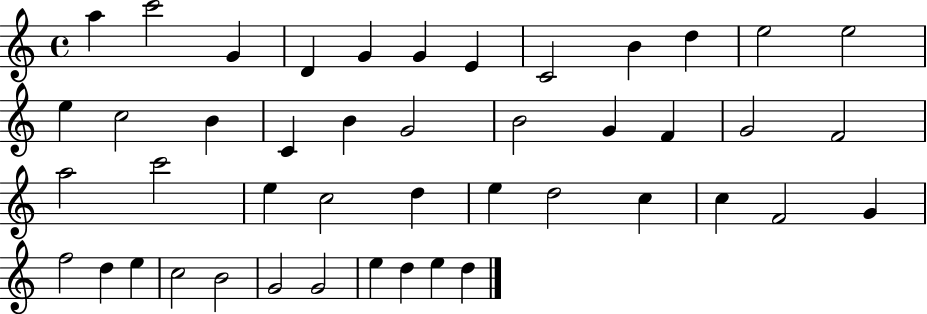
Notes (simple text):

A5/q C6/h G4/q D4/q G4/q G4/q E4/q C4/h B4/q D5/q E5/h E5/h E5/q C5/h B4/q C4/q B4/q G4/h B4/h G4/q F4/q G4/h F4/h A5/h C6/h E5/q C5/h D5/q E5/q D5/h C5/q C5/q F4/h G4/q F5/h D5/q E5/q C5/h B4/h G4/h G4/h E5/q D5/q E5/q D5/q